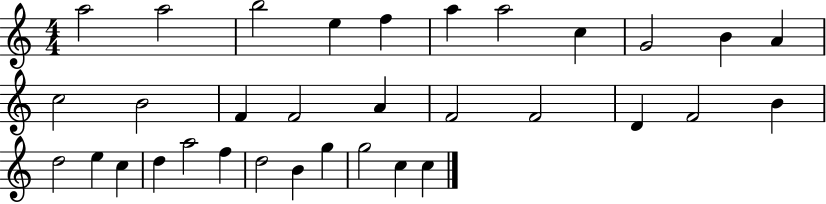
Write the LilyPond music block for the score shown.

{
  \clef treble
  \numericTimeSignature
  \time 4/4
  \key c \major
  a''2 a''2 | b''2 e''4 f''4 | a''4 a''2 c''4 | g'2 b'4 a'4 | \break c''2 b'2 | f'4 f'2 a'4 | f'2 f'2 | d'4 f'2 b'4 | \break d''2 e''4 c''4 | d''4 a''2 f''4 | d''2 b'4 g''4 | g''2 c''4 c''4 | \break \bar "|."
}